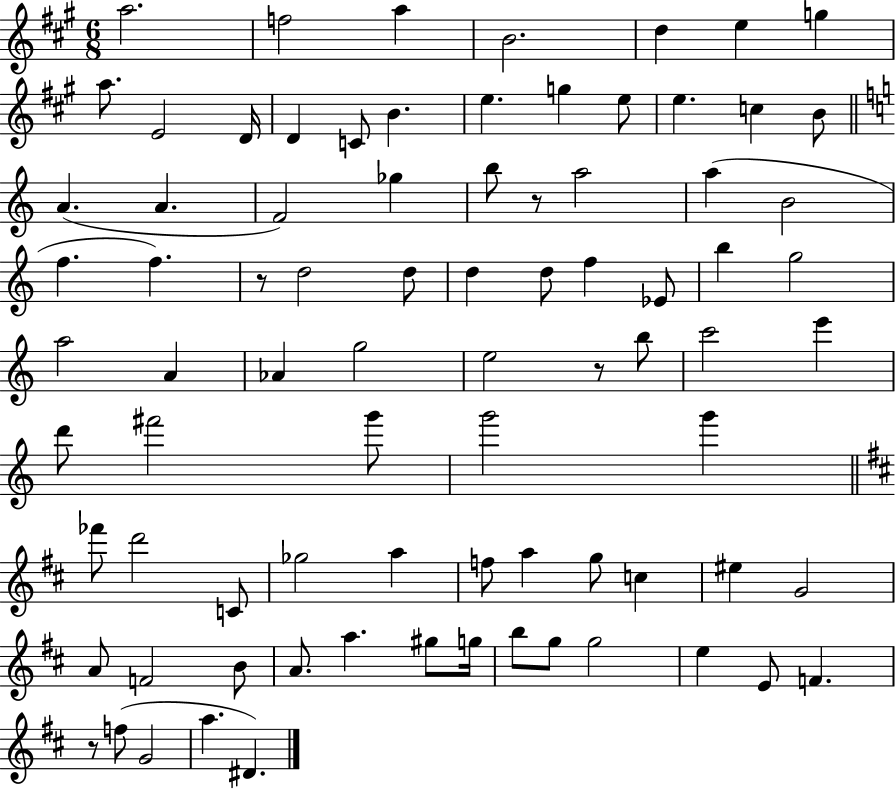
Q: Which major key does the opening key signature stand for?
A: A major